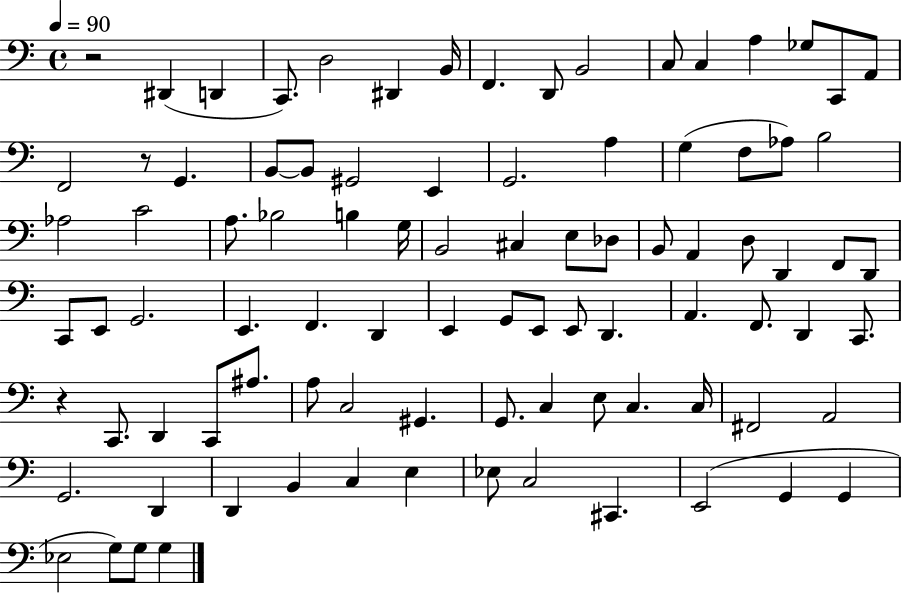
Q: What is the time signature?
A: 4/4